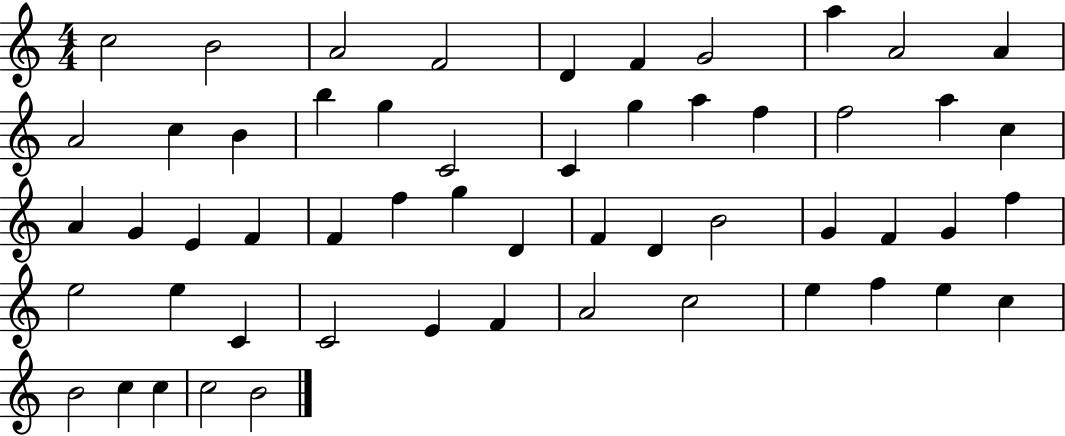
{
  \clef treble
  \numericTimeSignature
  \time 4/4
  \key c \major
  c''2 b'2 | a'2 f'2 | d'4 f'4 g'2 | a''4 a'2 a'4 | \break a'2 c''4 b'4 | b''4 g''4 c'2 | c'4 g''4 a''4 f''4 | f''2 a''4 c''4 | \break a'4 g'4 e'4 f'4 | f'4 f''4 g''4 d'4 | f'4 d'4 b'2 | g'4 f'4 g'4 f''4 | \break e''2 e''4 c'4 | c'2 e'4 f'4 | a'2 c''2 | e''4 f''4 e''4 c''4 | \break b'2 c''4 c''4 | c''2 b'2 | \bar "|."
}